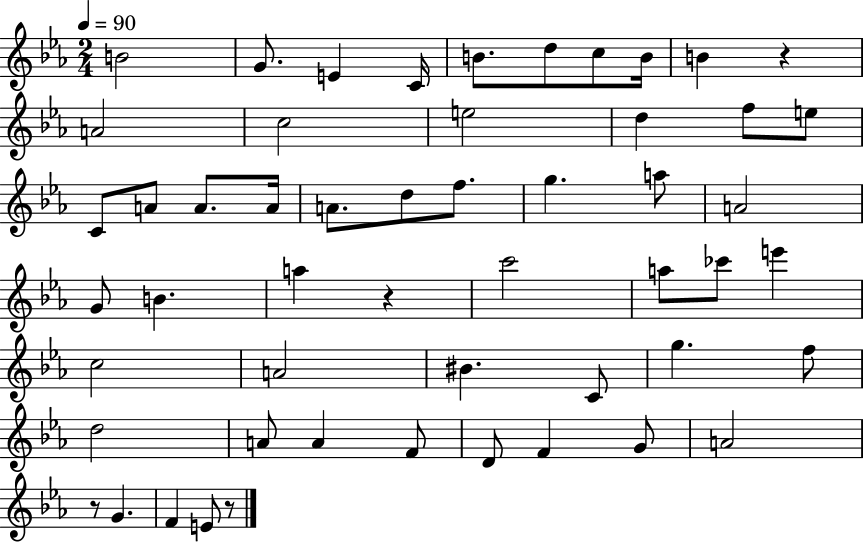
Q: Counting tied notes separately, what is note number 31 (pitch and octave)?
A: Cb6